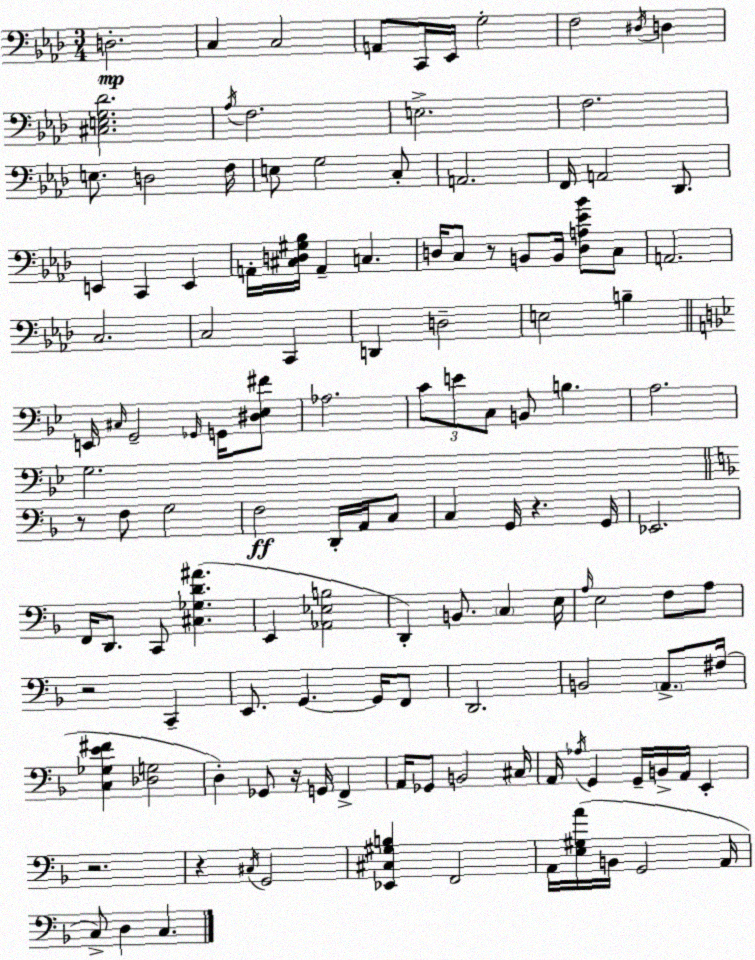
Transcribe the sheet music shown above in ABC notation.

X:1
T:
M:3/4
L:1/8
K:Fm clef=bass
!mp!.=D,6 | C,2 C,4 | =A,, C,,/2 E,,/2 .G,4 | F,4 {/^D,/2} =D,2 |
[^C,=E,G,D]6 | {/A,/2} F,6 | !accent!=E,6 | F,6 |
=E,3/2 =D,4 F,/2 | =E, G,4 .C, | =A,,6 | F,,/2 =A,,4 D,,3/2 |
=E,,2 C,,2 =E,,2 | .=A,,/2 [^C,=D,^G,B,]/2 !tenuto!=A,,2 =C,3 | =D,/2 C, z =B,, =B,,/2 [=D,=A,E_B] C, | =A,,6 |
C,6 | C,4 C,,2 | =D,,2 !tenuto!=D,4 | =E,4 !tenuto!=B,2 ||
K:Gm clef=bass
=E,,/2 {^C,/2} !tenuto!G,,4 {_G,,/2} =G,,/2 [^D,_E,^F] | _A,6 | (3C =E C, =B,, =B,3 | A,6 |
G,6 ||
K:F clef=bass
z F, G,4 | !ff!F,4 .D,,/2 A,,/2 C, | C,2 G,,/2 z3 G,,/2 | _E,,6 |
F,,/2 D,,3/2 C,, ([^C,_G,D^A]3 | E,,2 [_A,,_E,=B,]4 | .D,,2) =B,,3/2 C,2 E,/2 | {A,/2} E,4 F, A, |
z4 !tenuto!C,,2 | E,,3/2 G,,3- G,,/2 F,, | D,,6 | =B,,4 !accent!A,,3/2 (^F,/2 |
[C,_G,E^F]2 [_D,=G,]4 | .D,2) _G,, z/2 =G,,/2 !accent!F,,2 | A,,/2 _G,, =B,,4 ^C,/2 | A,,/2 {/_A,/2} G,,2 !tenuto!G,,/2 !accent!=B,,/2 =A,,/2 .E,,2 |
z6 | z2 {/^C,/2} G,,4 | [_E,,^C,^G,=B,]2 F,,4 | A,,/2 ([E,^G,A]/2 =B,,/2 =G,,4 A,,/2 |
!accent!C,) D,2 C,3 |]